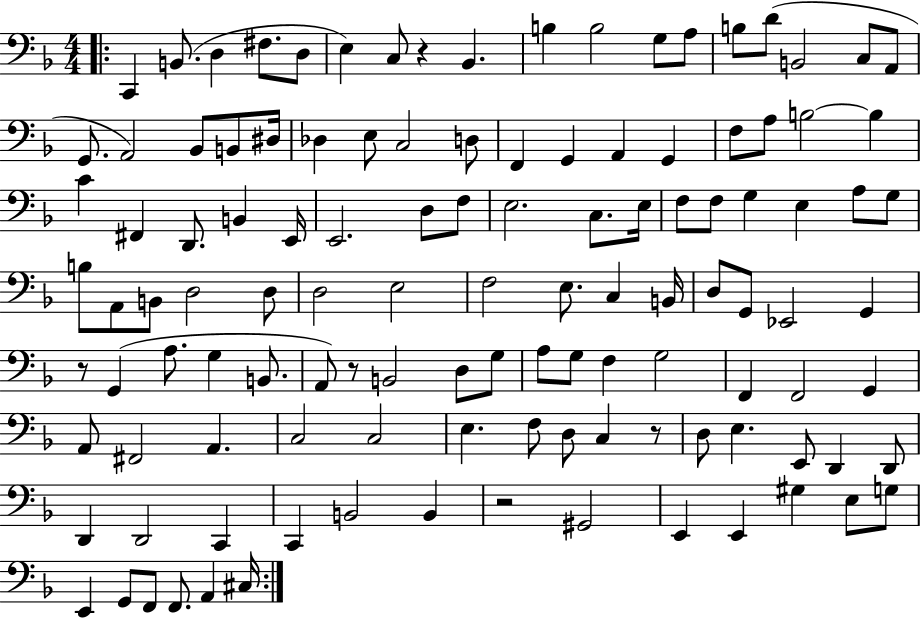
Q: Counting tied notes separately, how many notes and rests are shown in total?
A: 118